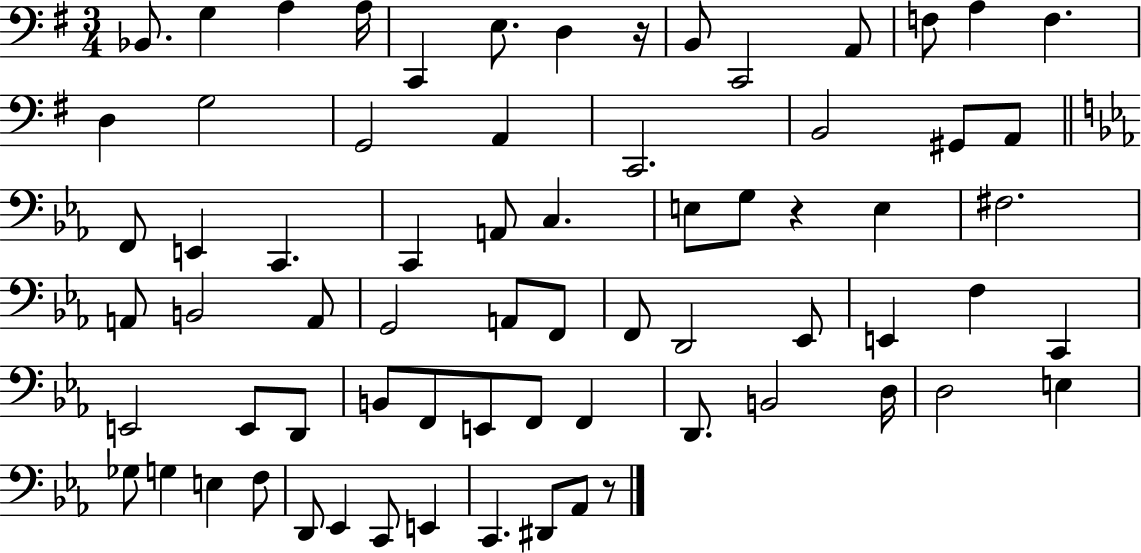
X:1
T:
M:3/4
L:1/8
K:G clef=bass
_B,,3/2 G,2 A,2 A,/2 | C,,2 E,3/2 D,2 z/2 | B,, C,,4 A,, | =F, A,2 =F,3 |
D,2 G,4 | G,,4 A,,2 | C,,6 | B,,4 ^G,, A,, ||
K:Eb clef=bass
F,, =E,,2 C,,3 | C,,2 =A,, C,3 | =E, G, z2 =E,2 | ^F,6 |
=A,, =B,,4 =A,, | G,,4 =A,, F,, | F,, D,,4 E,, | =E,,2 F,2 C,,2 |
=E,,4 =E,, D,, | =B,, F,, =E,, F,, F,,2 | D,,3/2 =B,,4 D,/2 | D,4 =E,2 |
_G, =G,2 =E,2 F, | D,, E,,2 C,, =E,,2 | C,,3 ^D,, A,, z |]